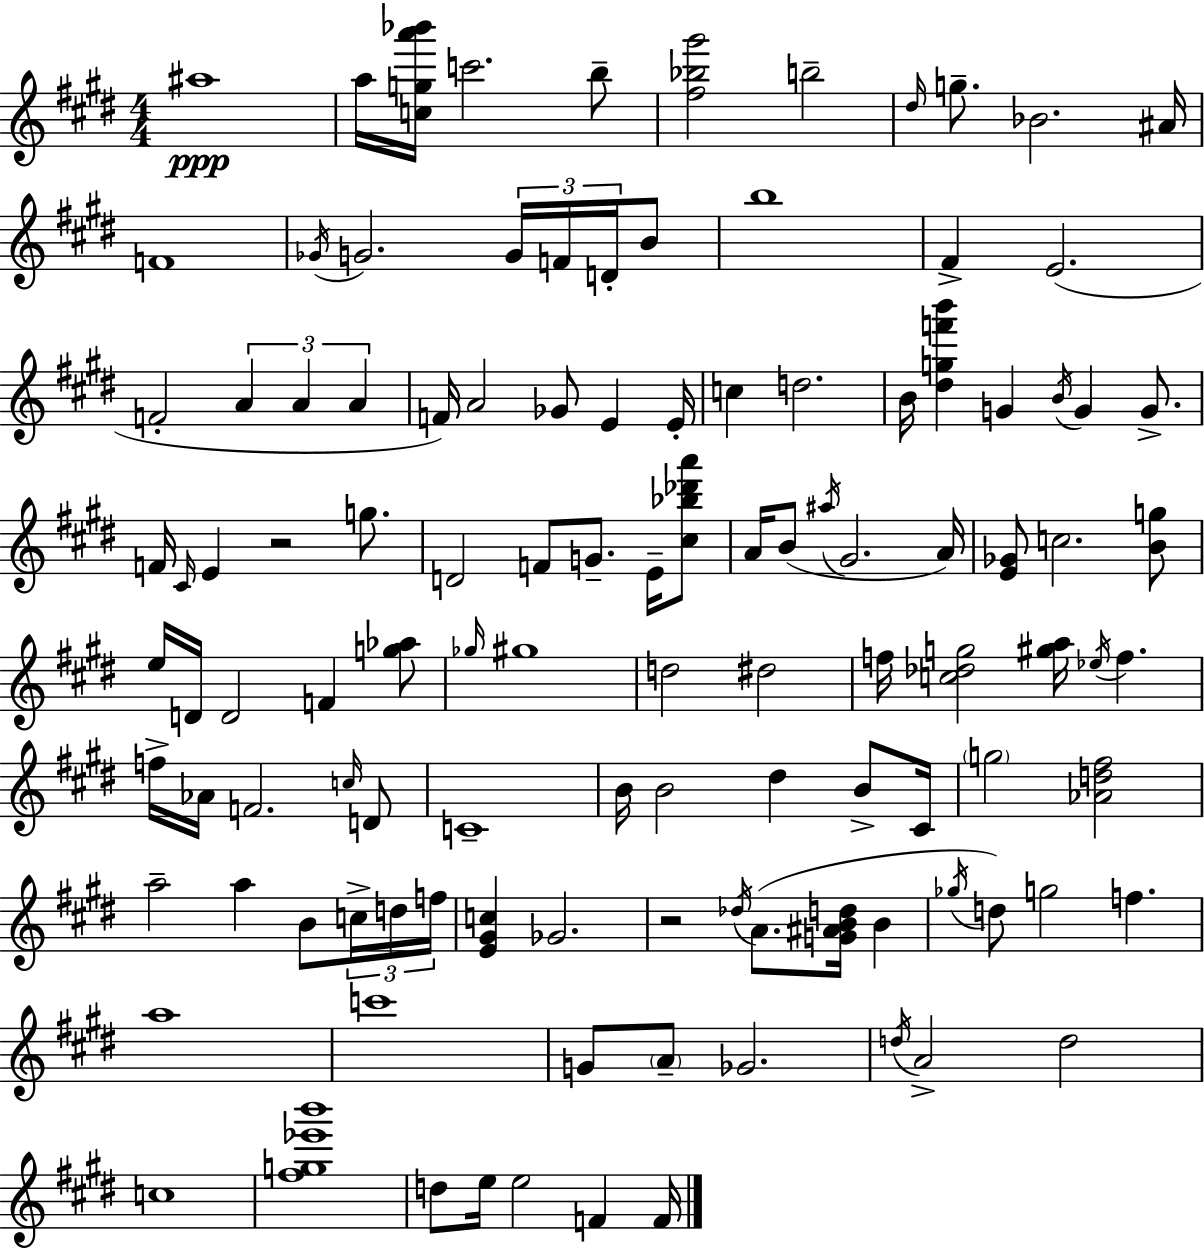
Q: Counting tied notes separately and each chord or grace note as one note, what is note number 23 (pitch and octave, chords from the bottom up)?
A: A4